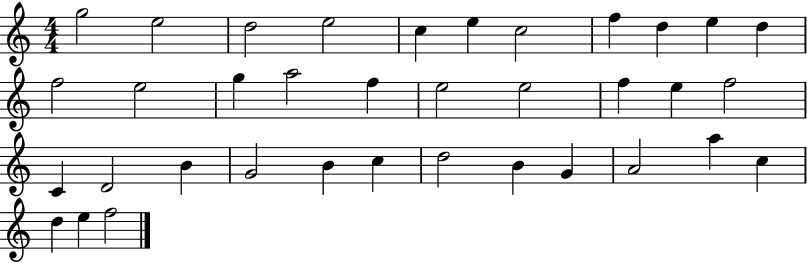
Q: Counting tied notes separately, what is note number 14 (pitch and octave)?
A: G5